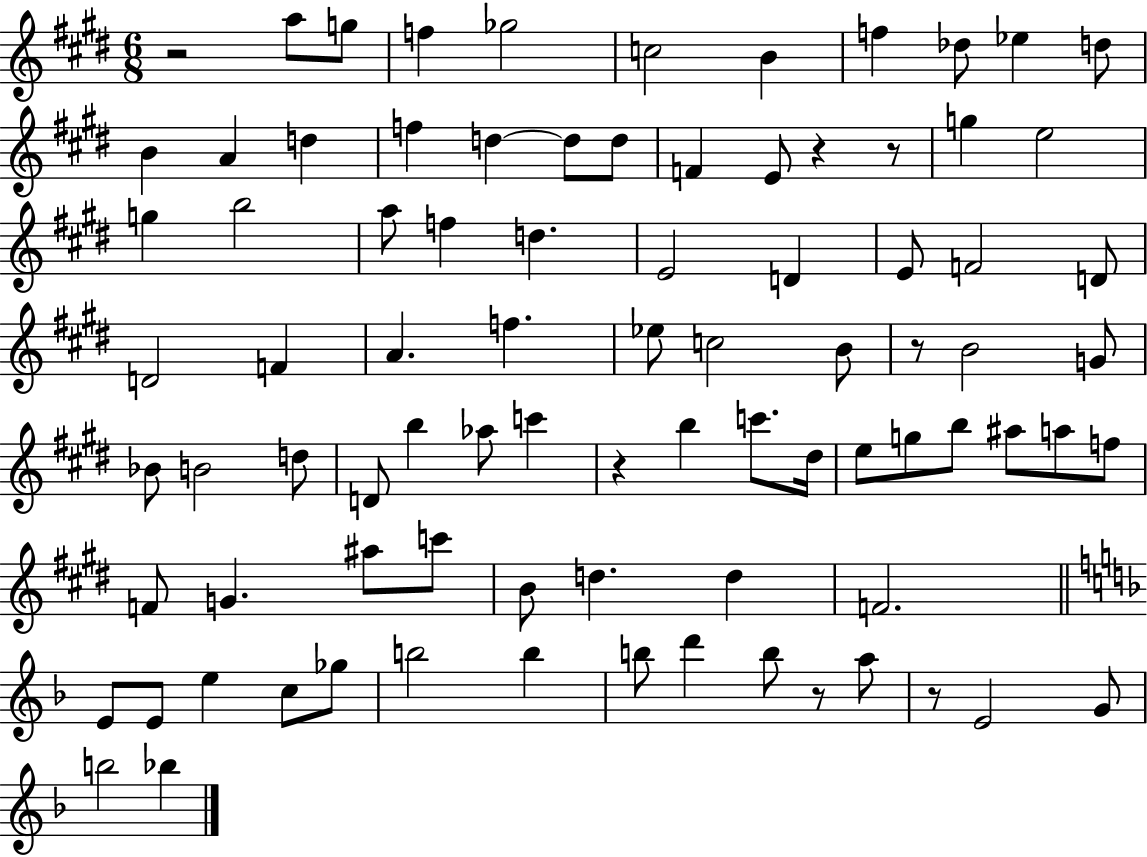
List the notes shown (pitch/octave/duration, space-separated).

R/h A5/e G5/e F5/q Gb5/h C5/h B4/q F5/q Db5/e Eb5/q D5/e B4/q A4/q D5/q F5/q D5/q D5/e D5/e F4/q E4/e R/q R/e G5/q E5/h G5/q B5/h A5/e F5/q D5/q. E4/h D4/q E4/e F4/h D4/e D4/h F4/q A4/q. F5/q. Eb5/e C5/h B4/e R/e B4/h G4/e Bb4/e B4/h D5/e D4/e B5/q Ab5/e C6/q R/q B5/q C6/e. D#5/s E5/e G5/e B5/e A#5/e A5/e F5/e F4/e G4/q. A#5/e C6/e B4/e D5/q. D5/q F4/h. E4/e E4/e E5/q C5/e Gb5/e B5/h B5/q B5/e D6/q B5/e R/e A5/e R/e E4/h G4/e B5/h Bb5/q